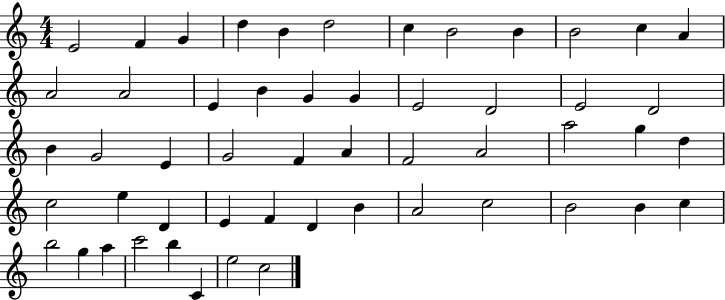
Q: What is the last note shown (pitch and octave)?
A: C5